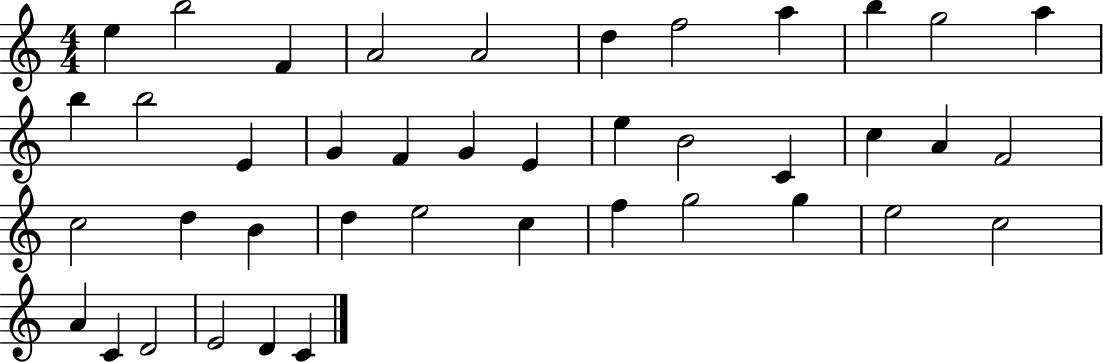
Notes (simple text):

E5/q B5/h F4/q A4/h A4/h D5/q F5/h A5/q B5/q G5/h A5/q B5/q B5/h E4/q G4/q F4/q G4/q E4/q E5/q B4/h C4/q C5/q A4/q F4/h C5/h D5/q B4/q D5/q E5/h C5/q F5/q G5/h G5/q E5/h C5/h A4/q C4/q D4/h E4/h D4/q C4/q